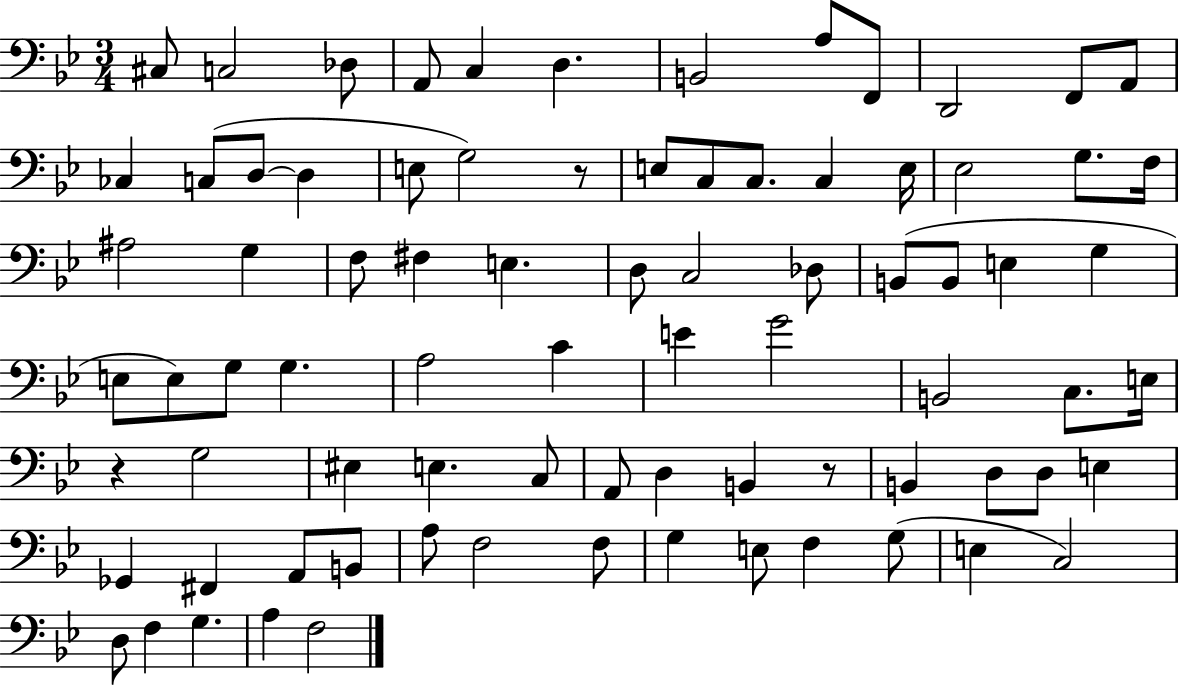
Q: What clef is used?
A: bass